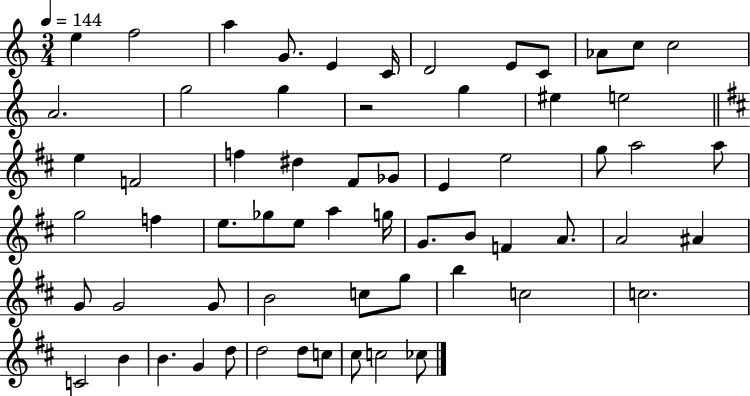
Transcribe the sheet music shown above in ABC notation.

X:1
T:
M:3/4
L:1/8
Q:1/4=144
K:C
e2 f4 | a2 G3/2 E2 C/2 | D4 E C | _A c c4 |
A6 | g4 g2 | z4 g2 | ^e2 =e4 ||
K:Bm
e2 =F4 | =f2 ^d2 ^F _G | E2 e4 | g a4 a |
g4 =f2 | e3/2 _g e a2 =g/2 | G3/2 B =F2 A3/2 | A4 ^A2 |
G G4 G | B4 =c g | b2 =c4 | =c6 |
=C4 B2 | B3 G2 d | d4 d =c | c =c4 _c |]